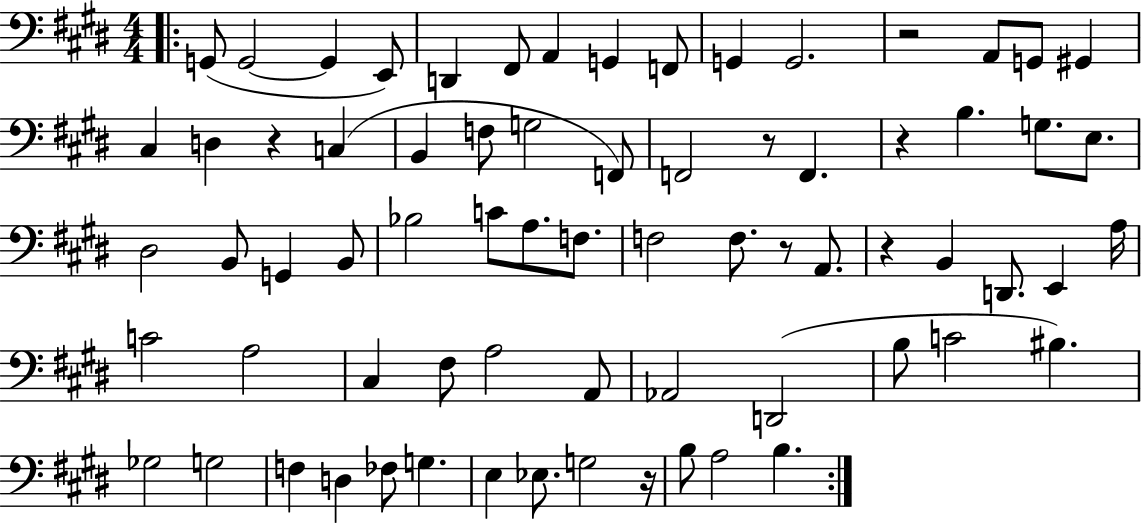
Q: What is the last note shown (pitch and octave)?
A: B3